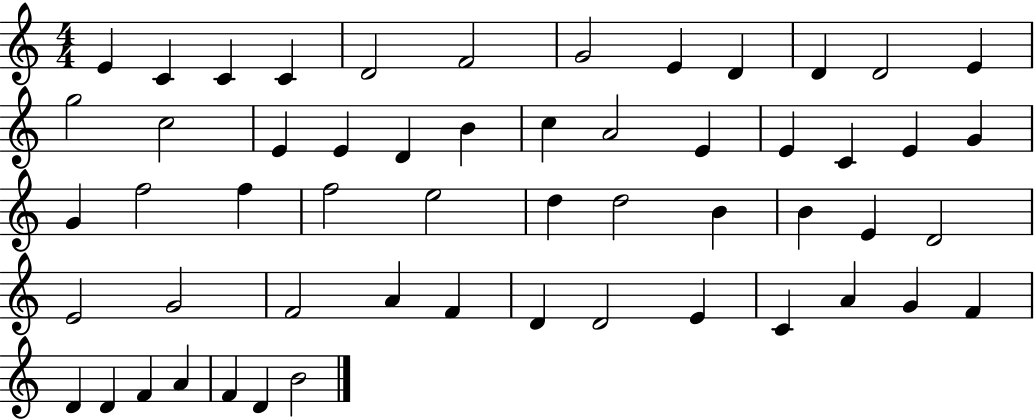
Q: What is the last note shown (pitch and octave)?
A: B4